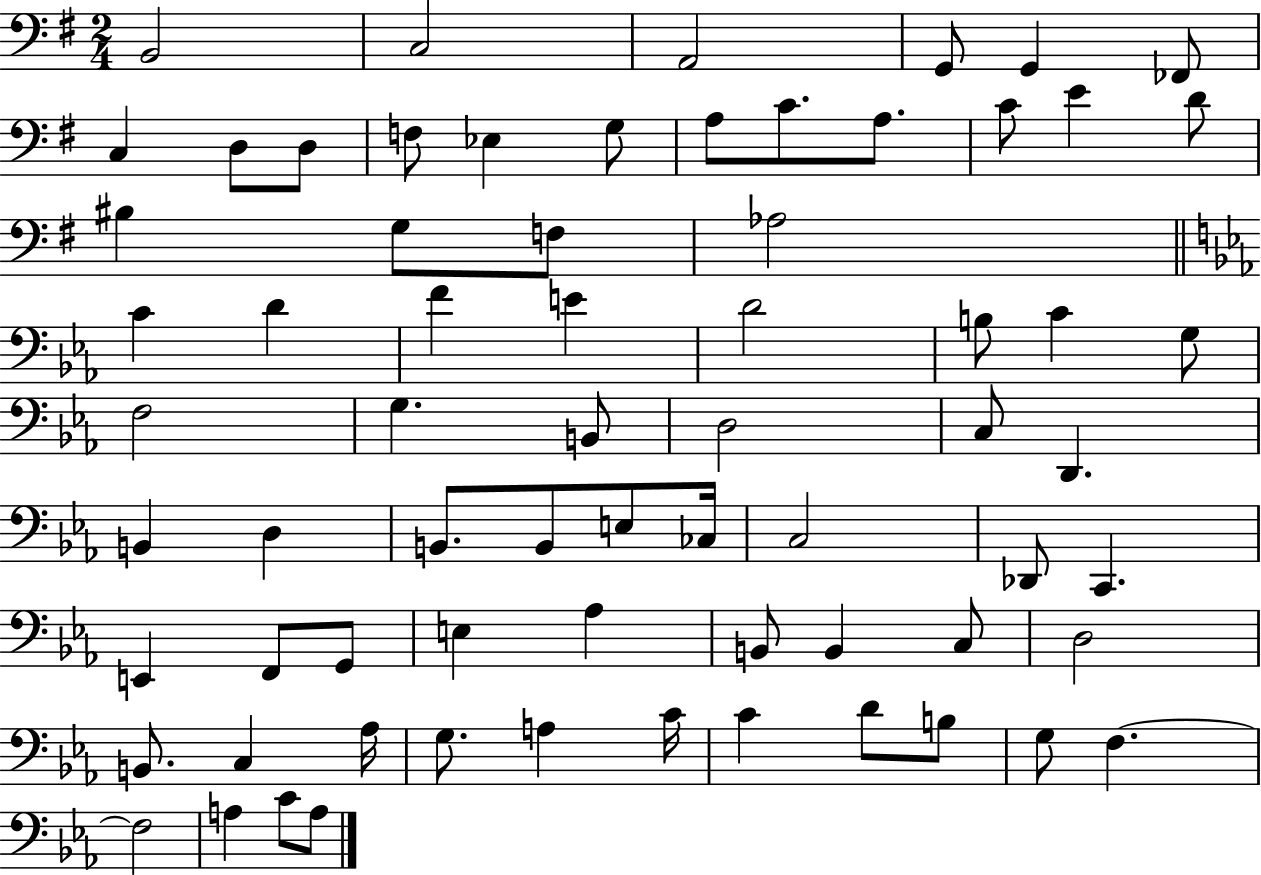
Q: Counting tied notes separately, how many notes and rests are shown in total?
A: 69